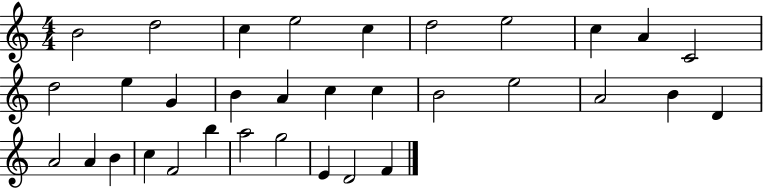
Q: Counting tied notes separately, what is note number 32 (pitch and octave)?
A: D4